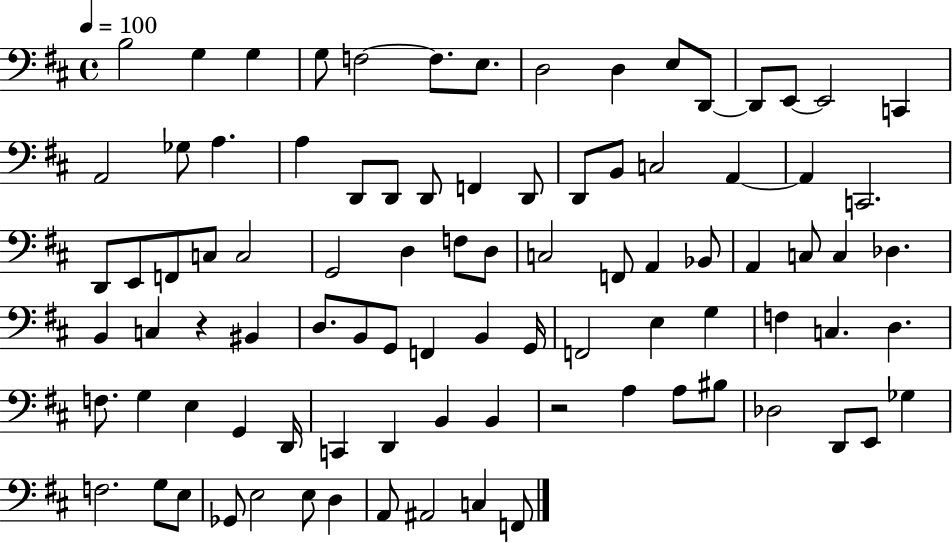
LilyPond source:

{
  \clef bass
  \time 4/4
  \defaultTimeSignature
  \key d \major
  \tempo 4 = 100
  b2 g4 g4 | g8 f2~ f8. e8. | d2 d4 e8 d,8~ | d,8 e,8~ e,2 c,4 | \break a,2 ges8 a4. | a4 d,8 d,8 d,8 f,4 d,8 | d,8 b,8 c2 a,4~ | a,4 c,2. | \break d,8 e,8 f,8 c8 c2 | g,2 d4 f8 d8 | c2 f,8 a,4 bes,8 | a,4 c8 c4 des4. | \break b,4 c4 r4 bis,4 | d8. b,8 g,8 f,4 b,4 g,16 | f,2 e4 g4 | f4 c4. d4. | \break f8. g4 e4 g,4 d,16 | c,4 d,4 b,4 b,4 | r2 a4 a8 bis8 | des2 d,8 e,8 ges4 | \break f2. g8 e8 | ges,8 e2 e8 d4 | a,8 ais,2 c4 f,8 | \bar "|."
}